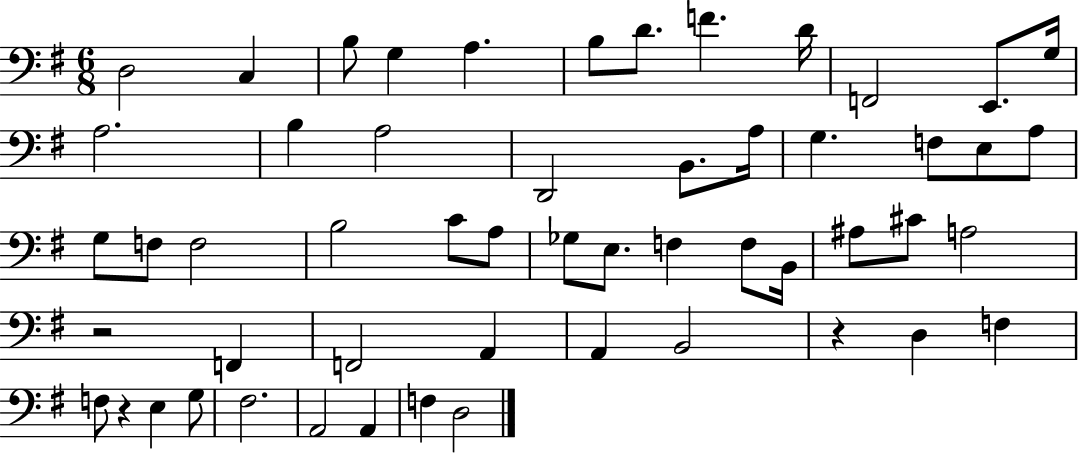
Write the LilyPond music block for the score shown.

{
  \clef bass
  \numericTimeSignature
  \time 6/8
  \key g \major
  d2 c4 | b8 g4 a4. | b8 d'8. f'4. d'16 | f,2 e,8. g16 | \break a2. | b4 a2 | d,2 b,8. a16 | g4. f8 e8 a8 | \break g8 f8 f2 | b2 c'8 a8 | ges8 e8. f4 f8 b,16 | ais8 cis'8 a2 | \break r2 f,4 | f,2 a,4 | a,4 b,2 | r4 d4 f4 | \break f8 r4 e4 g8 | fis2. | a,2 a,4 | f4 d2 | \break \bar "|."
}